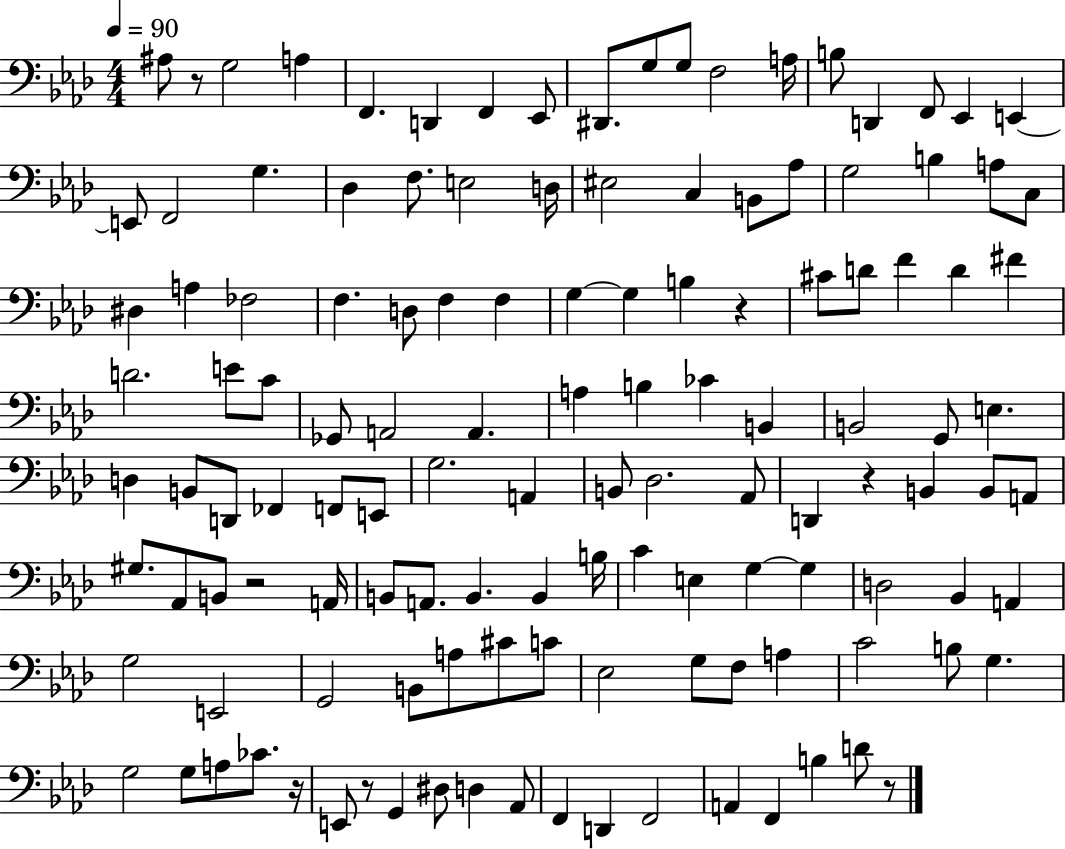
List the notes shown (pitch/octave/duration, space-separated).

A#3/e R/e G3/h A3/q F2/q. D2/q F2/q Eb2/e D#2/e. G3/e G3/e F3/h A3/s B3/e D2/q F2/e Eb2/q E2/q E2/e F2/h G3/q. Db3/q F3/e. E3/h D3/s E#3/h C3/q B2/e Ab3/e G3/h B3/q A3/e C3/e D#3/q A3/q Fb3/h F3/q. D3/e F3/q F3/q G3/q G3/q B3/q R/q C#4/e D4/e F4/q D4/q F#4/q D4/h. E4/e C4/e Gb2/e A2/h A2/q. A3/q B3/q Cb4/q B2/q B2/h G2/e E3/q. D3/q B2/e D2/e Fb2/q F2/e E2/e G3/h. A2/q B2/e Db3/h. Ab2/e D2/q R/q B2/q B2/e A2/e G#3/e. Ab2/e B2/e R/h A2/s B2/e A2/e. B2/q. B2/q B3/s C4/q E3/q G3/q G3/q D3/h Bb2/q A2/q G3/h E2/h G2/h B2/e A3/e C#4/e C4/e Eb3/h G3/e F3/e A3/q C4/h B3/e G3/q. G3/h G3/e A3/e Cb4/e. R/s E2/e R/e G2/q D#3/e D3/q Ab2/e F2/q D2/q F2/h A2/q F2/q B3/q D4/e R/e